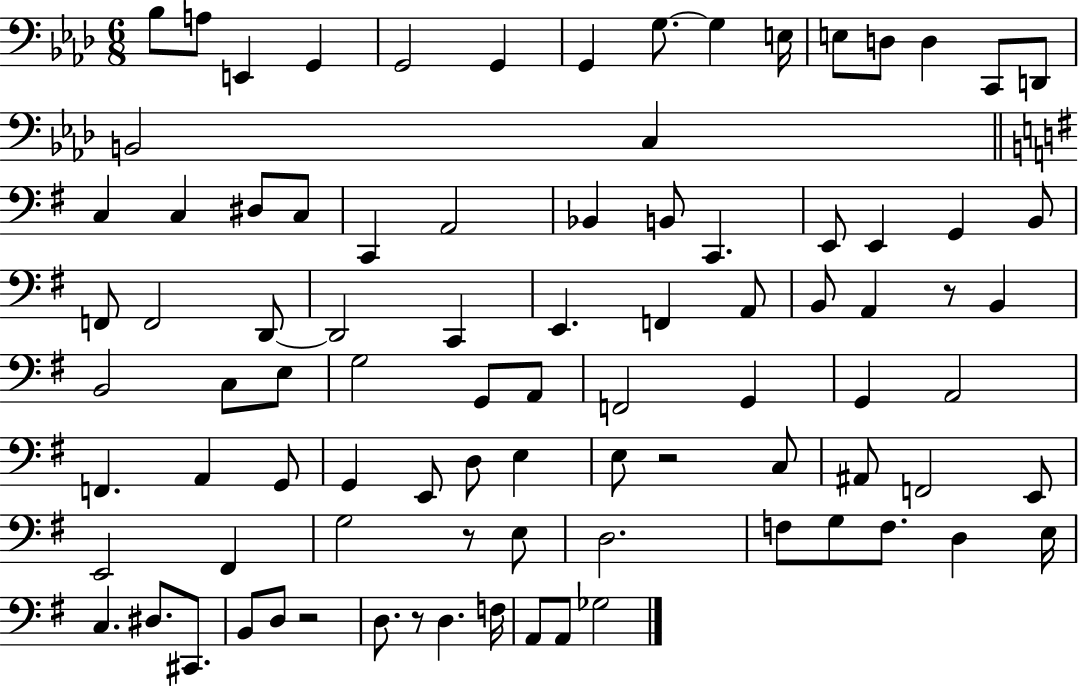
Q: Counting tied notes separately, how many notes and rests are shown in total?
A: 89